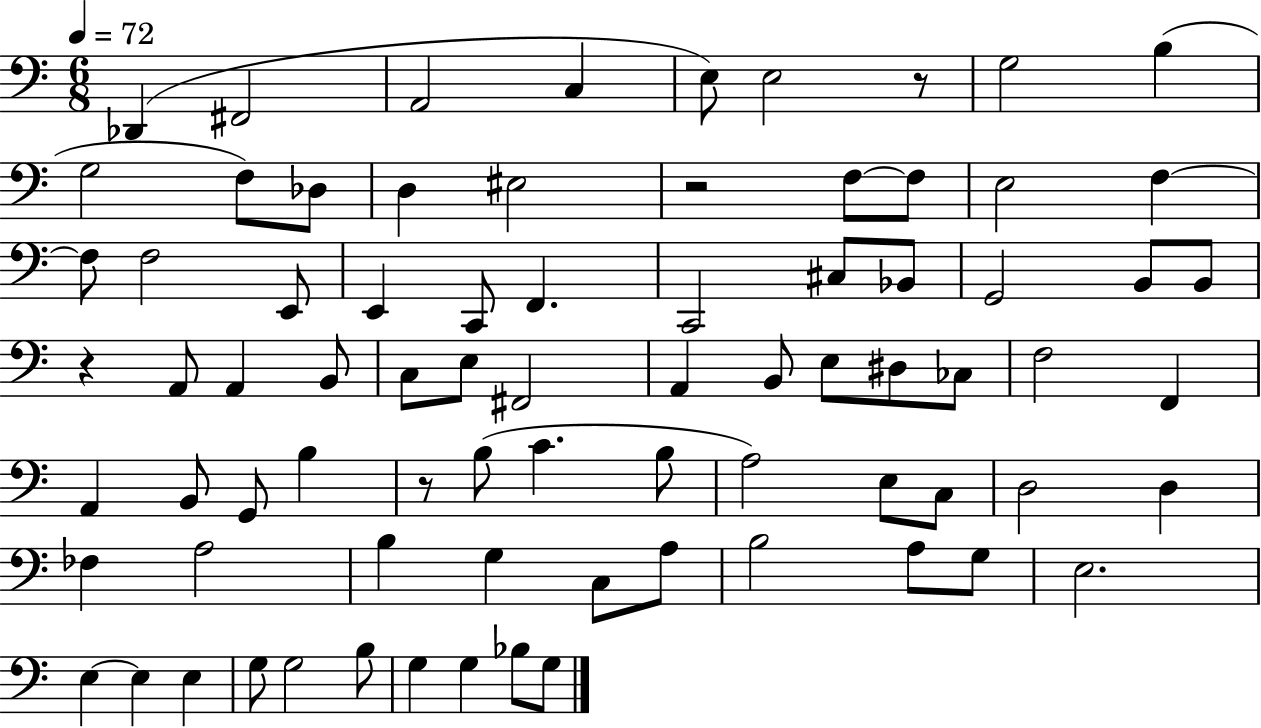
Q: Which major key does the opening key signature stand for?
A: C major